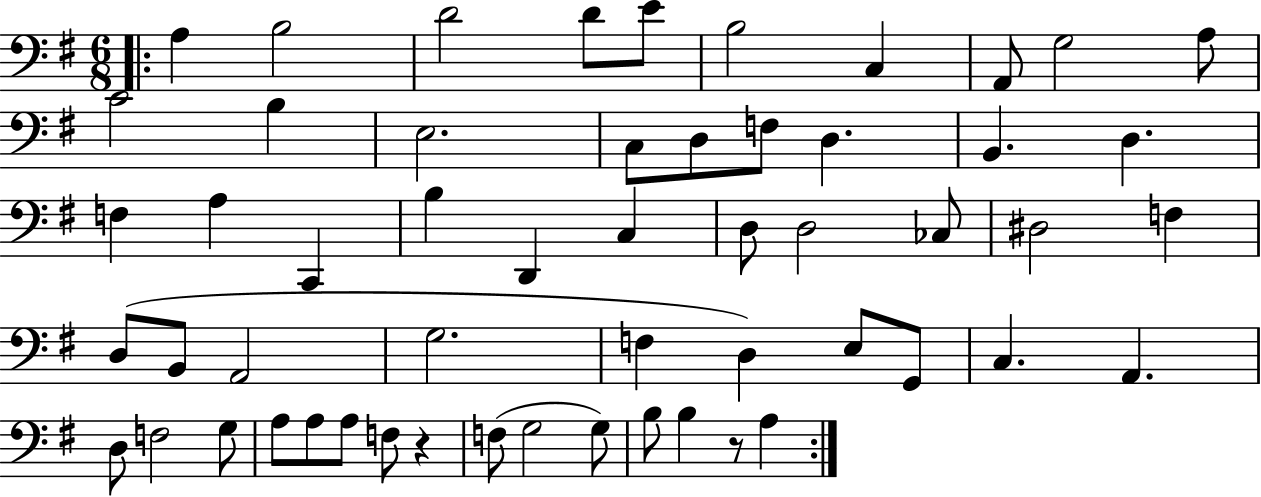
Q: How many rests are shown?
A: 2